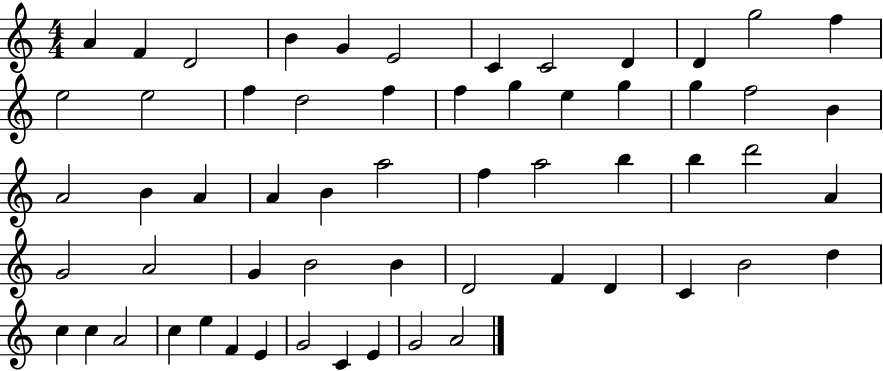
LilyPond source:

{
  \clef treble
  \numericTimeSignature
  \time 4/4
  \key c \major
  a'4 f'4 d'2 | b'4 g'4 e'2 | c'4 c'2 d'4 | d'4 g''2 f''4 | \break e''2 e''2 | f''4 d''2 f''4 | f''4 g''4 e''4 g''4 | g''4 f''2 b'4 | \break a'2 b'4 a'4 | a'4 b'4 a''2 | f''4 a''2 b''4 | b''4 d'''2 a'4 | \break g'2 a'2 | g'4 b'2 b'4 | d'2 f'4 d'4 | c'4 b'2 d''4 | \break c''4 c''4 a'2 | c''4 e''4 f'4 e'4 | g'2 c'4 e'4 | g'2 a'2 | \break \bar "|."
}